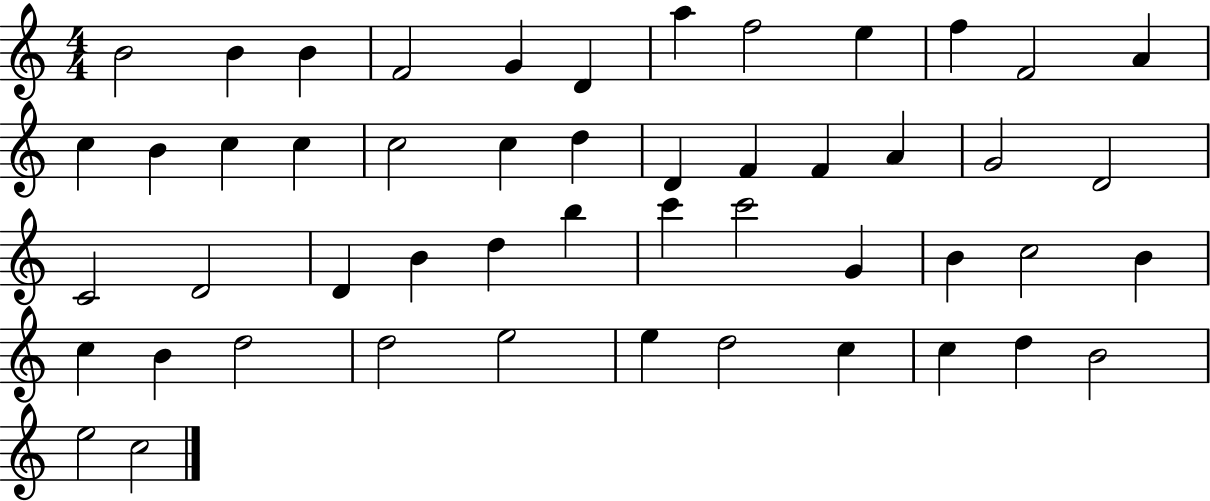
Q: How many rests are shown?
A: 0